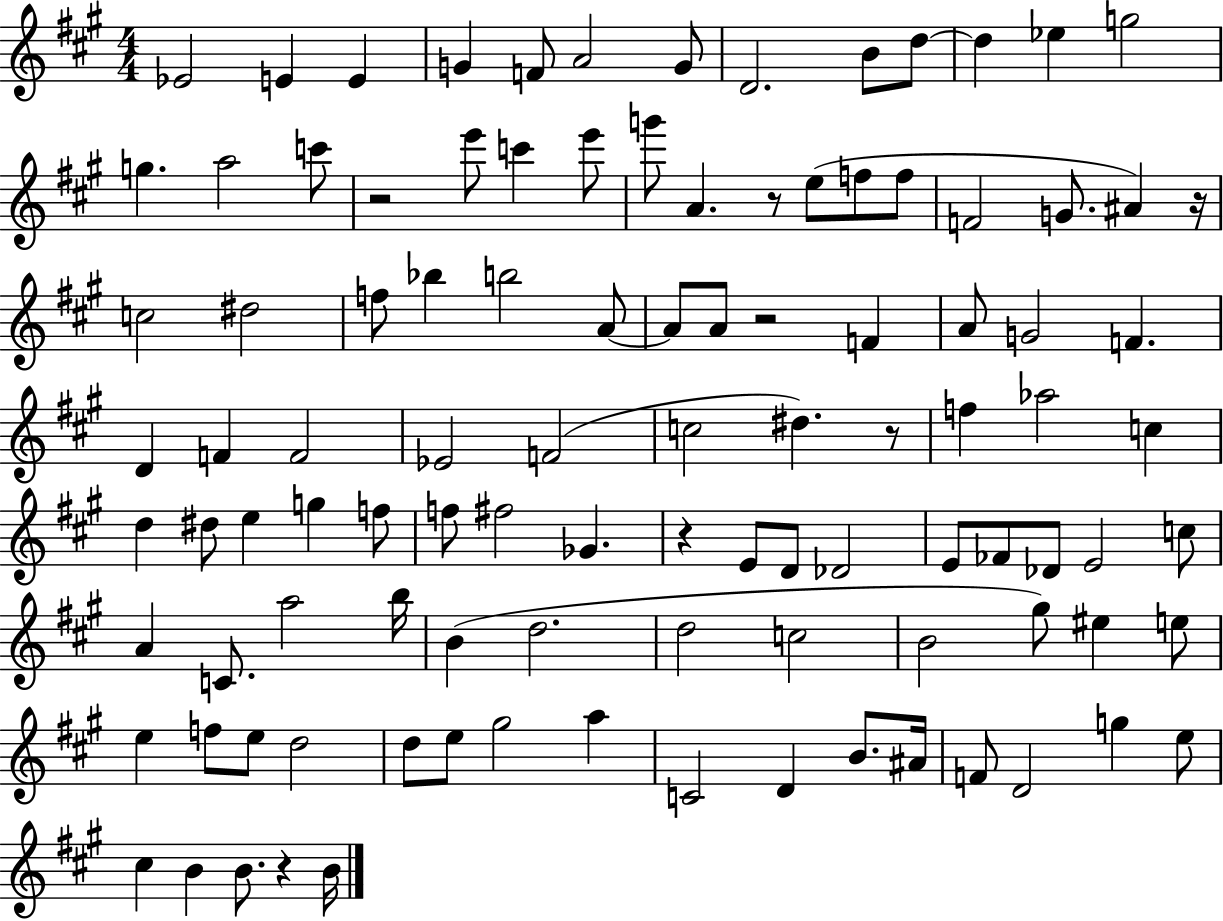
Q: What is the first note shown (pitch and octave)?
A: Eb4